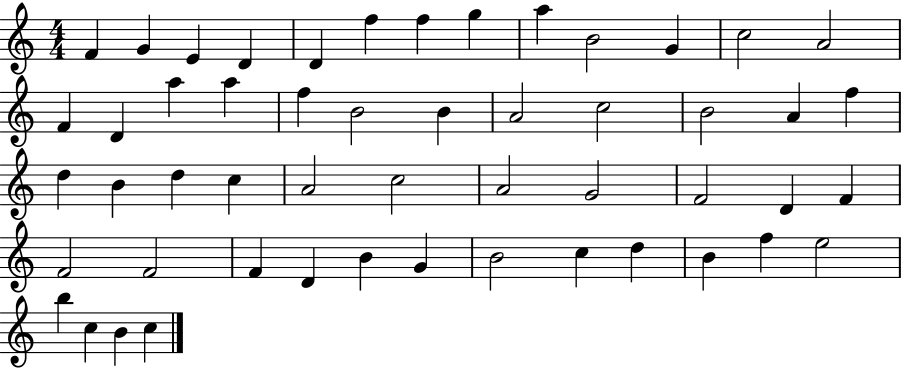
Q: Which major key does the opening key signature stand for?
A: C major